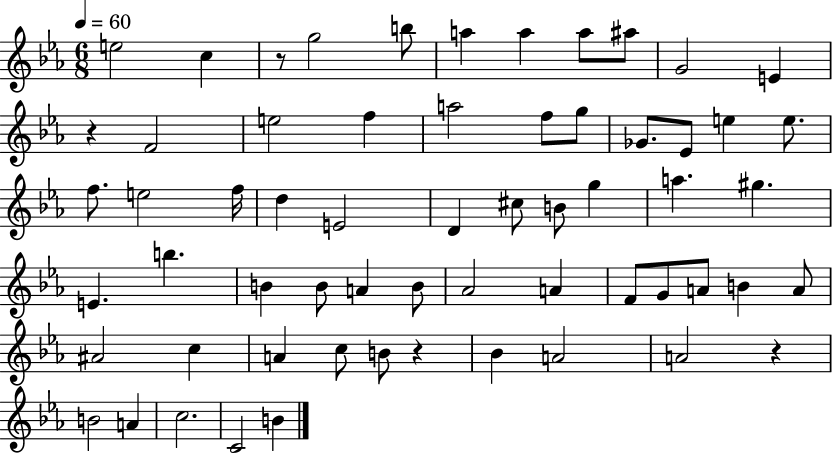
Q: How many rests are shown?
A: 4